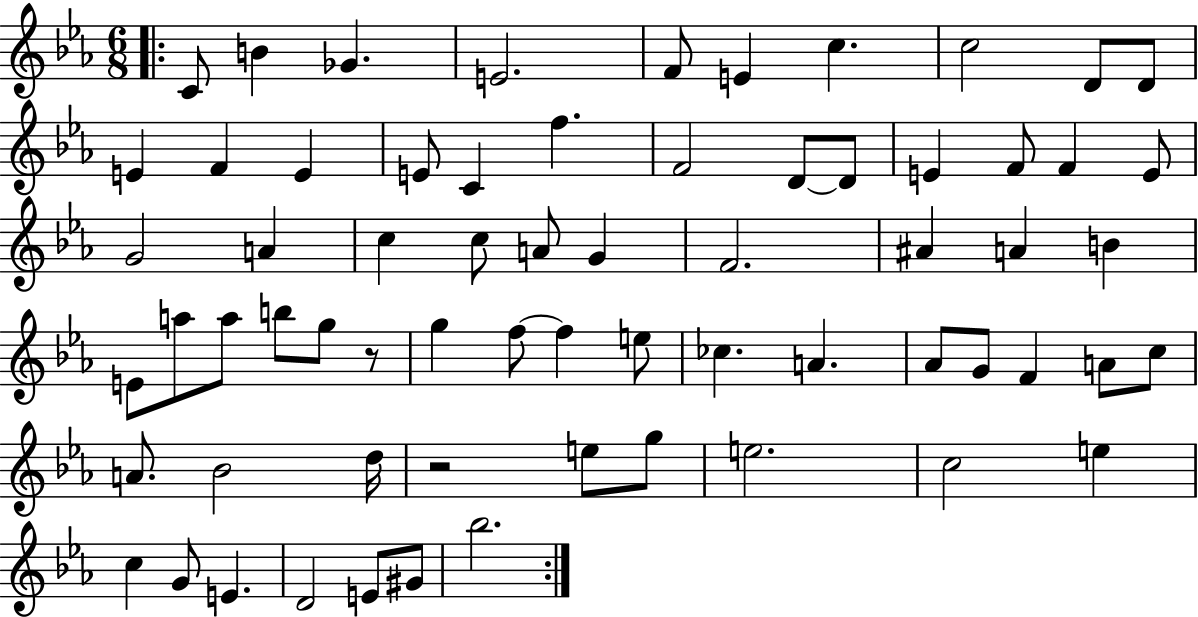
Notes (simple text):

C4/e B4/q Gb4/q. E4/h. F4/e E4/q C5/q. C5/h D4/e D4/e E4/q F4/q E4/q E4/e C4/q F5/q. F4/h D4/e D4/e E4/q F4/e F4/q E4/e G4/h A4/q C5/q C5/e A4/e G4/q F4/h. A#4/q A4/q B4/q E4/e A5/e A5/e B5/e G5/e R/e G5/q F5/e F5/q E5/e Cb5/q. A4/q. Ab4/e G4/e F4/q A4/e C5/e A4/e. Bb4/h D5/s R/h E5/e G5/e E5/h. C5/h E5/q C5/q G4/e E4/q. D4/h E4/e G#4/e Bb5/h.